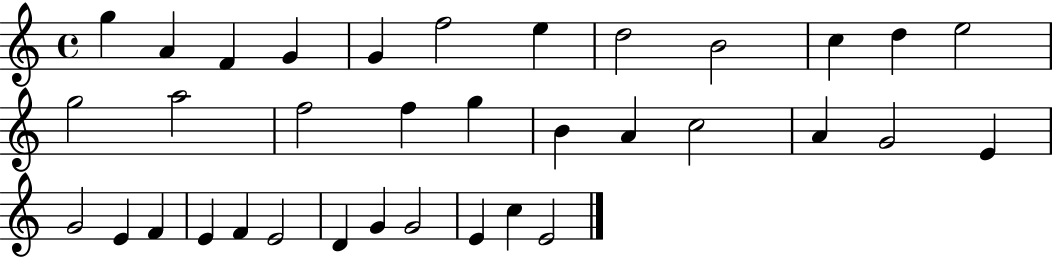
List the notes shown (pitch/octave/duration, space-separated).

G5/q A4/q F4/q G4/q G4/q F5/h E5/q D5/h B4/h C5/q D5/q E5/h G5/h A5/h F5/h F5/q G5/q B4/q A4/q C5/h A4/q G4/h E4/q G4/h E4/q F4/q E4/q F4/q E4/h D4/q G4/q G4/h E4/q C5/q E4/h